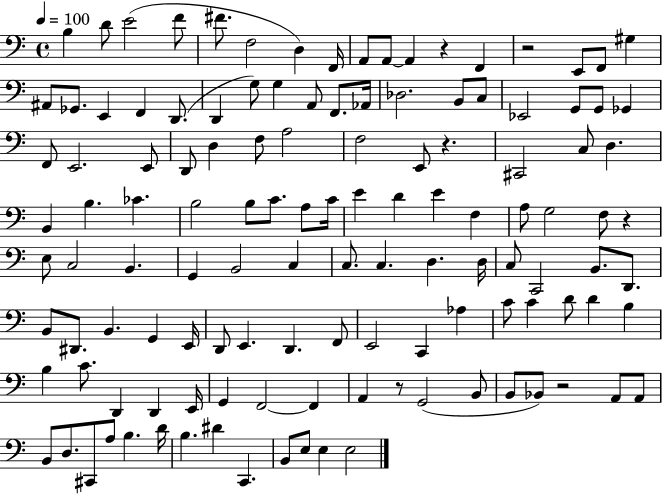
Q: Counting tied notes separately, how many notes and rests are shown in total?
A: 125